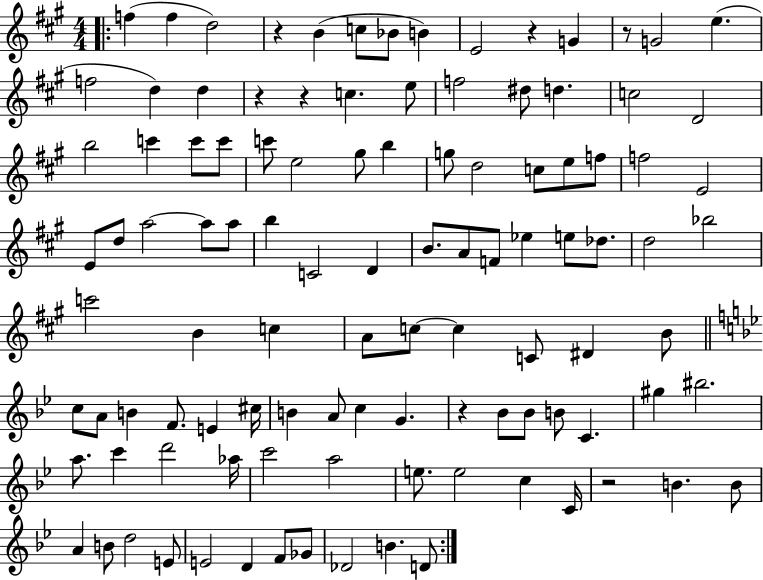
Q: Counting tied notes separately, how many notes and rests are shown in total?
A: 107